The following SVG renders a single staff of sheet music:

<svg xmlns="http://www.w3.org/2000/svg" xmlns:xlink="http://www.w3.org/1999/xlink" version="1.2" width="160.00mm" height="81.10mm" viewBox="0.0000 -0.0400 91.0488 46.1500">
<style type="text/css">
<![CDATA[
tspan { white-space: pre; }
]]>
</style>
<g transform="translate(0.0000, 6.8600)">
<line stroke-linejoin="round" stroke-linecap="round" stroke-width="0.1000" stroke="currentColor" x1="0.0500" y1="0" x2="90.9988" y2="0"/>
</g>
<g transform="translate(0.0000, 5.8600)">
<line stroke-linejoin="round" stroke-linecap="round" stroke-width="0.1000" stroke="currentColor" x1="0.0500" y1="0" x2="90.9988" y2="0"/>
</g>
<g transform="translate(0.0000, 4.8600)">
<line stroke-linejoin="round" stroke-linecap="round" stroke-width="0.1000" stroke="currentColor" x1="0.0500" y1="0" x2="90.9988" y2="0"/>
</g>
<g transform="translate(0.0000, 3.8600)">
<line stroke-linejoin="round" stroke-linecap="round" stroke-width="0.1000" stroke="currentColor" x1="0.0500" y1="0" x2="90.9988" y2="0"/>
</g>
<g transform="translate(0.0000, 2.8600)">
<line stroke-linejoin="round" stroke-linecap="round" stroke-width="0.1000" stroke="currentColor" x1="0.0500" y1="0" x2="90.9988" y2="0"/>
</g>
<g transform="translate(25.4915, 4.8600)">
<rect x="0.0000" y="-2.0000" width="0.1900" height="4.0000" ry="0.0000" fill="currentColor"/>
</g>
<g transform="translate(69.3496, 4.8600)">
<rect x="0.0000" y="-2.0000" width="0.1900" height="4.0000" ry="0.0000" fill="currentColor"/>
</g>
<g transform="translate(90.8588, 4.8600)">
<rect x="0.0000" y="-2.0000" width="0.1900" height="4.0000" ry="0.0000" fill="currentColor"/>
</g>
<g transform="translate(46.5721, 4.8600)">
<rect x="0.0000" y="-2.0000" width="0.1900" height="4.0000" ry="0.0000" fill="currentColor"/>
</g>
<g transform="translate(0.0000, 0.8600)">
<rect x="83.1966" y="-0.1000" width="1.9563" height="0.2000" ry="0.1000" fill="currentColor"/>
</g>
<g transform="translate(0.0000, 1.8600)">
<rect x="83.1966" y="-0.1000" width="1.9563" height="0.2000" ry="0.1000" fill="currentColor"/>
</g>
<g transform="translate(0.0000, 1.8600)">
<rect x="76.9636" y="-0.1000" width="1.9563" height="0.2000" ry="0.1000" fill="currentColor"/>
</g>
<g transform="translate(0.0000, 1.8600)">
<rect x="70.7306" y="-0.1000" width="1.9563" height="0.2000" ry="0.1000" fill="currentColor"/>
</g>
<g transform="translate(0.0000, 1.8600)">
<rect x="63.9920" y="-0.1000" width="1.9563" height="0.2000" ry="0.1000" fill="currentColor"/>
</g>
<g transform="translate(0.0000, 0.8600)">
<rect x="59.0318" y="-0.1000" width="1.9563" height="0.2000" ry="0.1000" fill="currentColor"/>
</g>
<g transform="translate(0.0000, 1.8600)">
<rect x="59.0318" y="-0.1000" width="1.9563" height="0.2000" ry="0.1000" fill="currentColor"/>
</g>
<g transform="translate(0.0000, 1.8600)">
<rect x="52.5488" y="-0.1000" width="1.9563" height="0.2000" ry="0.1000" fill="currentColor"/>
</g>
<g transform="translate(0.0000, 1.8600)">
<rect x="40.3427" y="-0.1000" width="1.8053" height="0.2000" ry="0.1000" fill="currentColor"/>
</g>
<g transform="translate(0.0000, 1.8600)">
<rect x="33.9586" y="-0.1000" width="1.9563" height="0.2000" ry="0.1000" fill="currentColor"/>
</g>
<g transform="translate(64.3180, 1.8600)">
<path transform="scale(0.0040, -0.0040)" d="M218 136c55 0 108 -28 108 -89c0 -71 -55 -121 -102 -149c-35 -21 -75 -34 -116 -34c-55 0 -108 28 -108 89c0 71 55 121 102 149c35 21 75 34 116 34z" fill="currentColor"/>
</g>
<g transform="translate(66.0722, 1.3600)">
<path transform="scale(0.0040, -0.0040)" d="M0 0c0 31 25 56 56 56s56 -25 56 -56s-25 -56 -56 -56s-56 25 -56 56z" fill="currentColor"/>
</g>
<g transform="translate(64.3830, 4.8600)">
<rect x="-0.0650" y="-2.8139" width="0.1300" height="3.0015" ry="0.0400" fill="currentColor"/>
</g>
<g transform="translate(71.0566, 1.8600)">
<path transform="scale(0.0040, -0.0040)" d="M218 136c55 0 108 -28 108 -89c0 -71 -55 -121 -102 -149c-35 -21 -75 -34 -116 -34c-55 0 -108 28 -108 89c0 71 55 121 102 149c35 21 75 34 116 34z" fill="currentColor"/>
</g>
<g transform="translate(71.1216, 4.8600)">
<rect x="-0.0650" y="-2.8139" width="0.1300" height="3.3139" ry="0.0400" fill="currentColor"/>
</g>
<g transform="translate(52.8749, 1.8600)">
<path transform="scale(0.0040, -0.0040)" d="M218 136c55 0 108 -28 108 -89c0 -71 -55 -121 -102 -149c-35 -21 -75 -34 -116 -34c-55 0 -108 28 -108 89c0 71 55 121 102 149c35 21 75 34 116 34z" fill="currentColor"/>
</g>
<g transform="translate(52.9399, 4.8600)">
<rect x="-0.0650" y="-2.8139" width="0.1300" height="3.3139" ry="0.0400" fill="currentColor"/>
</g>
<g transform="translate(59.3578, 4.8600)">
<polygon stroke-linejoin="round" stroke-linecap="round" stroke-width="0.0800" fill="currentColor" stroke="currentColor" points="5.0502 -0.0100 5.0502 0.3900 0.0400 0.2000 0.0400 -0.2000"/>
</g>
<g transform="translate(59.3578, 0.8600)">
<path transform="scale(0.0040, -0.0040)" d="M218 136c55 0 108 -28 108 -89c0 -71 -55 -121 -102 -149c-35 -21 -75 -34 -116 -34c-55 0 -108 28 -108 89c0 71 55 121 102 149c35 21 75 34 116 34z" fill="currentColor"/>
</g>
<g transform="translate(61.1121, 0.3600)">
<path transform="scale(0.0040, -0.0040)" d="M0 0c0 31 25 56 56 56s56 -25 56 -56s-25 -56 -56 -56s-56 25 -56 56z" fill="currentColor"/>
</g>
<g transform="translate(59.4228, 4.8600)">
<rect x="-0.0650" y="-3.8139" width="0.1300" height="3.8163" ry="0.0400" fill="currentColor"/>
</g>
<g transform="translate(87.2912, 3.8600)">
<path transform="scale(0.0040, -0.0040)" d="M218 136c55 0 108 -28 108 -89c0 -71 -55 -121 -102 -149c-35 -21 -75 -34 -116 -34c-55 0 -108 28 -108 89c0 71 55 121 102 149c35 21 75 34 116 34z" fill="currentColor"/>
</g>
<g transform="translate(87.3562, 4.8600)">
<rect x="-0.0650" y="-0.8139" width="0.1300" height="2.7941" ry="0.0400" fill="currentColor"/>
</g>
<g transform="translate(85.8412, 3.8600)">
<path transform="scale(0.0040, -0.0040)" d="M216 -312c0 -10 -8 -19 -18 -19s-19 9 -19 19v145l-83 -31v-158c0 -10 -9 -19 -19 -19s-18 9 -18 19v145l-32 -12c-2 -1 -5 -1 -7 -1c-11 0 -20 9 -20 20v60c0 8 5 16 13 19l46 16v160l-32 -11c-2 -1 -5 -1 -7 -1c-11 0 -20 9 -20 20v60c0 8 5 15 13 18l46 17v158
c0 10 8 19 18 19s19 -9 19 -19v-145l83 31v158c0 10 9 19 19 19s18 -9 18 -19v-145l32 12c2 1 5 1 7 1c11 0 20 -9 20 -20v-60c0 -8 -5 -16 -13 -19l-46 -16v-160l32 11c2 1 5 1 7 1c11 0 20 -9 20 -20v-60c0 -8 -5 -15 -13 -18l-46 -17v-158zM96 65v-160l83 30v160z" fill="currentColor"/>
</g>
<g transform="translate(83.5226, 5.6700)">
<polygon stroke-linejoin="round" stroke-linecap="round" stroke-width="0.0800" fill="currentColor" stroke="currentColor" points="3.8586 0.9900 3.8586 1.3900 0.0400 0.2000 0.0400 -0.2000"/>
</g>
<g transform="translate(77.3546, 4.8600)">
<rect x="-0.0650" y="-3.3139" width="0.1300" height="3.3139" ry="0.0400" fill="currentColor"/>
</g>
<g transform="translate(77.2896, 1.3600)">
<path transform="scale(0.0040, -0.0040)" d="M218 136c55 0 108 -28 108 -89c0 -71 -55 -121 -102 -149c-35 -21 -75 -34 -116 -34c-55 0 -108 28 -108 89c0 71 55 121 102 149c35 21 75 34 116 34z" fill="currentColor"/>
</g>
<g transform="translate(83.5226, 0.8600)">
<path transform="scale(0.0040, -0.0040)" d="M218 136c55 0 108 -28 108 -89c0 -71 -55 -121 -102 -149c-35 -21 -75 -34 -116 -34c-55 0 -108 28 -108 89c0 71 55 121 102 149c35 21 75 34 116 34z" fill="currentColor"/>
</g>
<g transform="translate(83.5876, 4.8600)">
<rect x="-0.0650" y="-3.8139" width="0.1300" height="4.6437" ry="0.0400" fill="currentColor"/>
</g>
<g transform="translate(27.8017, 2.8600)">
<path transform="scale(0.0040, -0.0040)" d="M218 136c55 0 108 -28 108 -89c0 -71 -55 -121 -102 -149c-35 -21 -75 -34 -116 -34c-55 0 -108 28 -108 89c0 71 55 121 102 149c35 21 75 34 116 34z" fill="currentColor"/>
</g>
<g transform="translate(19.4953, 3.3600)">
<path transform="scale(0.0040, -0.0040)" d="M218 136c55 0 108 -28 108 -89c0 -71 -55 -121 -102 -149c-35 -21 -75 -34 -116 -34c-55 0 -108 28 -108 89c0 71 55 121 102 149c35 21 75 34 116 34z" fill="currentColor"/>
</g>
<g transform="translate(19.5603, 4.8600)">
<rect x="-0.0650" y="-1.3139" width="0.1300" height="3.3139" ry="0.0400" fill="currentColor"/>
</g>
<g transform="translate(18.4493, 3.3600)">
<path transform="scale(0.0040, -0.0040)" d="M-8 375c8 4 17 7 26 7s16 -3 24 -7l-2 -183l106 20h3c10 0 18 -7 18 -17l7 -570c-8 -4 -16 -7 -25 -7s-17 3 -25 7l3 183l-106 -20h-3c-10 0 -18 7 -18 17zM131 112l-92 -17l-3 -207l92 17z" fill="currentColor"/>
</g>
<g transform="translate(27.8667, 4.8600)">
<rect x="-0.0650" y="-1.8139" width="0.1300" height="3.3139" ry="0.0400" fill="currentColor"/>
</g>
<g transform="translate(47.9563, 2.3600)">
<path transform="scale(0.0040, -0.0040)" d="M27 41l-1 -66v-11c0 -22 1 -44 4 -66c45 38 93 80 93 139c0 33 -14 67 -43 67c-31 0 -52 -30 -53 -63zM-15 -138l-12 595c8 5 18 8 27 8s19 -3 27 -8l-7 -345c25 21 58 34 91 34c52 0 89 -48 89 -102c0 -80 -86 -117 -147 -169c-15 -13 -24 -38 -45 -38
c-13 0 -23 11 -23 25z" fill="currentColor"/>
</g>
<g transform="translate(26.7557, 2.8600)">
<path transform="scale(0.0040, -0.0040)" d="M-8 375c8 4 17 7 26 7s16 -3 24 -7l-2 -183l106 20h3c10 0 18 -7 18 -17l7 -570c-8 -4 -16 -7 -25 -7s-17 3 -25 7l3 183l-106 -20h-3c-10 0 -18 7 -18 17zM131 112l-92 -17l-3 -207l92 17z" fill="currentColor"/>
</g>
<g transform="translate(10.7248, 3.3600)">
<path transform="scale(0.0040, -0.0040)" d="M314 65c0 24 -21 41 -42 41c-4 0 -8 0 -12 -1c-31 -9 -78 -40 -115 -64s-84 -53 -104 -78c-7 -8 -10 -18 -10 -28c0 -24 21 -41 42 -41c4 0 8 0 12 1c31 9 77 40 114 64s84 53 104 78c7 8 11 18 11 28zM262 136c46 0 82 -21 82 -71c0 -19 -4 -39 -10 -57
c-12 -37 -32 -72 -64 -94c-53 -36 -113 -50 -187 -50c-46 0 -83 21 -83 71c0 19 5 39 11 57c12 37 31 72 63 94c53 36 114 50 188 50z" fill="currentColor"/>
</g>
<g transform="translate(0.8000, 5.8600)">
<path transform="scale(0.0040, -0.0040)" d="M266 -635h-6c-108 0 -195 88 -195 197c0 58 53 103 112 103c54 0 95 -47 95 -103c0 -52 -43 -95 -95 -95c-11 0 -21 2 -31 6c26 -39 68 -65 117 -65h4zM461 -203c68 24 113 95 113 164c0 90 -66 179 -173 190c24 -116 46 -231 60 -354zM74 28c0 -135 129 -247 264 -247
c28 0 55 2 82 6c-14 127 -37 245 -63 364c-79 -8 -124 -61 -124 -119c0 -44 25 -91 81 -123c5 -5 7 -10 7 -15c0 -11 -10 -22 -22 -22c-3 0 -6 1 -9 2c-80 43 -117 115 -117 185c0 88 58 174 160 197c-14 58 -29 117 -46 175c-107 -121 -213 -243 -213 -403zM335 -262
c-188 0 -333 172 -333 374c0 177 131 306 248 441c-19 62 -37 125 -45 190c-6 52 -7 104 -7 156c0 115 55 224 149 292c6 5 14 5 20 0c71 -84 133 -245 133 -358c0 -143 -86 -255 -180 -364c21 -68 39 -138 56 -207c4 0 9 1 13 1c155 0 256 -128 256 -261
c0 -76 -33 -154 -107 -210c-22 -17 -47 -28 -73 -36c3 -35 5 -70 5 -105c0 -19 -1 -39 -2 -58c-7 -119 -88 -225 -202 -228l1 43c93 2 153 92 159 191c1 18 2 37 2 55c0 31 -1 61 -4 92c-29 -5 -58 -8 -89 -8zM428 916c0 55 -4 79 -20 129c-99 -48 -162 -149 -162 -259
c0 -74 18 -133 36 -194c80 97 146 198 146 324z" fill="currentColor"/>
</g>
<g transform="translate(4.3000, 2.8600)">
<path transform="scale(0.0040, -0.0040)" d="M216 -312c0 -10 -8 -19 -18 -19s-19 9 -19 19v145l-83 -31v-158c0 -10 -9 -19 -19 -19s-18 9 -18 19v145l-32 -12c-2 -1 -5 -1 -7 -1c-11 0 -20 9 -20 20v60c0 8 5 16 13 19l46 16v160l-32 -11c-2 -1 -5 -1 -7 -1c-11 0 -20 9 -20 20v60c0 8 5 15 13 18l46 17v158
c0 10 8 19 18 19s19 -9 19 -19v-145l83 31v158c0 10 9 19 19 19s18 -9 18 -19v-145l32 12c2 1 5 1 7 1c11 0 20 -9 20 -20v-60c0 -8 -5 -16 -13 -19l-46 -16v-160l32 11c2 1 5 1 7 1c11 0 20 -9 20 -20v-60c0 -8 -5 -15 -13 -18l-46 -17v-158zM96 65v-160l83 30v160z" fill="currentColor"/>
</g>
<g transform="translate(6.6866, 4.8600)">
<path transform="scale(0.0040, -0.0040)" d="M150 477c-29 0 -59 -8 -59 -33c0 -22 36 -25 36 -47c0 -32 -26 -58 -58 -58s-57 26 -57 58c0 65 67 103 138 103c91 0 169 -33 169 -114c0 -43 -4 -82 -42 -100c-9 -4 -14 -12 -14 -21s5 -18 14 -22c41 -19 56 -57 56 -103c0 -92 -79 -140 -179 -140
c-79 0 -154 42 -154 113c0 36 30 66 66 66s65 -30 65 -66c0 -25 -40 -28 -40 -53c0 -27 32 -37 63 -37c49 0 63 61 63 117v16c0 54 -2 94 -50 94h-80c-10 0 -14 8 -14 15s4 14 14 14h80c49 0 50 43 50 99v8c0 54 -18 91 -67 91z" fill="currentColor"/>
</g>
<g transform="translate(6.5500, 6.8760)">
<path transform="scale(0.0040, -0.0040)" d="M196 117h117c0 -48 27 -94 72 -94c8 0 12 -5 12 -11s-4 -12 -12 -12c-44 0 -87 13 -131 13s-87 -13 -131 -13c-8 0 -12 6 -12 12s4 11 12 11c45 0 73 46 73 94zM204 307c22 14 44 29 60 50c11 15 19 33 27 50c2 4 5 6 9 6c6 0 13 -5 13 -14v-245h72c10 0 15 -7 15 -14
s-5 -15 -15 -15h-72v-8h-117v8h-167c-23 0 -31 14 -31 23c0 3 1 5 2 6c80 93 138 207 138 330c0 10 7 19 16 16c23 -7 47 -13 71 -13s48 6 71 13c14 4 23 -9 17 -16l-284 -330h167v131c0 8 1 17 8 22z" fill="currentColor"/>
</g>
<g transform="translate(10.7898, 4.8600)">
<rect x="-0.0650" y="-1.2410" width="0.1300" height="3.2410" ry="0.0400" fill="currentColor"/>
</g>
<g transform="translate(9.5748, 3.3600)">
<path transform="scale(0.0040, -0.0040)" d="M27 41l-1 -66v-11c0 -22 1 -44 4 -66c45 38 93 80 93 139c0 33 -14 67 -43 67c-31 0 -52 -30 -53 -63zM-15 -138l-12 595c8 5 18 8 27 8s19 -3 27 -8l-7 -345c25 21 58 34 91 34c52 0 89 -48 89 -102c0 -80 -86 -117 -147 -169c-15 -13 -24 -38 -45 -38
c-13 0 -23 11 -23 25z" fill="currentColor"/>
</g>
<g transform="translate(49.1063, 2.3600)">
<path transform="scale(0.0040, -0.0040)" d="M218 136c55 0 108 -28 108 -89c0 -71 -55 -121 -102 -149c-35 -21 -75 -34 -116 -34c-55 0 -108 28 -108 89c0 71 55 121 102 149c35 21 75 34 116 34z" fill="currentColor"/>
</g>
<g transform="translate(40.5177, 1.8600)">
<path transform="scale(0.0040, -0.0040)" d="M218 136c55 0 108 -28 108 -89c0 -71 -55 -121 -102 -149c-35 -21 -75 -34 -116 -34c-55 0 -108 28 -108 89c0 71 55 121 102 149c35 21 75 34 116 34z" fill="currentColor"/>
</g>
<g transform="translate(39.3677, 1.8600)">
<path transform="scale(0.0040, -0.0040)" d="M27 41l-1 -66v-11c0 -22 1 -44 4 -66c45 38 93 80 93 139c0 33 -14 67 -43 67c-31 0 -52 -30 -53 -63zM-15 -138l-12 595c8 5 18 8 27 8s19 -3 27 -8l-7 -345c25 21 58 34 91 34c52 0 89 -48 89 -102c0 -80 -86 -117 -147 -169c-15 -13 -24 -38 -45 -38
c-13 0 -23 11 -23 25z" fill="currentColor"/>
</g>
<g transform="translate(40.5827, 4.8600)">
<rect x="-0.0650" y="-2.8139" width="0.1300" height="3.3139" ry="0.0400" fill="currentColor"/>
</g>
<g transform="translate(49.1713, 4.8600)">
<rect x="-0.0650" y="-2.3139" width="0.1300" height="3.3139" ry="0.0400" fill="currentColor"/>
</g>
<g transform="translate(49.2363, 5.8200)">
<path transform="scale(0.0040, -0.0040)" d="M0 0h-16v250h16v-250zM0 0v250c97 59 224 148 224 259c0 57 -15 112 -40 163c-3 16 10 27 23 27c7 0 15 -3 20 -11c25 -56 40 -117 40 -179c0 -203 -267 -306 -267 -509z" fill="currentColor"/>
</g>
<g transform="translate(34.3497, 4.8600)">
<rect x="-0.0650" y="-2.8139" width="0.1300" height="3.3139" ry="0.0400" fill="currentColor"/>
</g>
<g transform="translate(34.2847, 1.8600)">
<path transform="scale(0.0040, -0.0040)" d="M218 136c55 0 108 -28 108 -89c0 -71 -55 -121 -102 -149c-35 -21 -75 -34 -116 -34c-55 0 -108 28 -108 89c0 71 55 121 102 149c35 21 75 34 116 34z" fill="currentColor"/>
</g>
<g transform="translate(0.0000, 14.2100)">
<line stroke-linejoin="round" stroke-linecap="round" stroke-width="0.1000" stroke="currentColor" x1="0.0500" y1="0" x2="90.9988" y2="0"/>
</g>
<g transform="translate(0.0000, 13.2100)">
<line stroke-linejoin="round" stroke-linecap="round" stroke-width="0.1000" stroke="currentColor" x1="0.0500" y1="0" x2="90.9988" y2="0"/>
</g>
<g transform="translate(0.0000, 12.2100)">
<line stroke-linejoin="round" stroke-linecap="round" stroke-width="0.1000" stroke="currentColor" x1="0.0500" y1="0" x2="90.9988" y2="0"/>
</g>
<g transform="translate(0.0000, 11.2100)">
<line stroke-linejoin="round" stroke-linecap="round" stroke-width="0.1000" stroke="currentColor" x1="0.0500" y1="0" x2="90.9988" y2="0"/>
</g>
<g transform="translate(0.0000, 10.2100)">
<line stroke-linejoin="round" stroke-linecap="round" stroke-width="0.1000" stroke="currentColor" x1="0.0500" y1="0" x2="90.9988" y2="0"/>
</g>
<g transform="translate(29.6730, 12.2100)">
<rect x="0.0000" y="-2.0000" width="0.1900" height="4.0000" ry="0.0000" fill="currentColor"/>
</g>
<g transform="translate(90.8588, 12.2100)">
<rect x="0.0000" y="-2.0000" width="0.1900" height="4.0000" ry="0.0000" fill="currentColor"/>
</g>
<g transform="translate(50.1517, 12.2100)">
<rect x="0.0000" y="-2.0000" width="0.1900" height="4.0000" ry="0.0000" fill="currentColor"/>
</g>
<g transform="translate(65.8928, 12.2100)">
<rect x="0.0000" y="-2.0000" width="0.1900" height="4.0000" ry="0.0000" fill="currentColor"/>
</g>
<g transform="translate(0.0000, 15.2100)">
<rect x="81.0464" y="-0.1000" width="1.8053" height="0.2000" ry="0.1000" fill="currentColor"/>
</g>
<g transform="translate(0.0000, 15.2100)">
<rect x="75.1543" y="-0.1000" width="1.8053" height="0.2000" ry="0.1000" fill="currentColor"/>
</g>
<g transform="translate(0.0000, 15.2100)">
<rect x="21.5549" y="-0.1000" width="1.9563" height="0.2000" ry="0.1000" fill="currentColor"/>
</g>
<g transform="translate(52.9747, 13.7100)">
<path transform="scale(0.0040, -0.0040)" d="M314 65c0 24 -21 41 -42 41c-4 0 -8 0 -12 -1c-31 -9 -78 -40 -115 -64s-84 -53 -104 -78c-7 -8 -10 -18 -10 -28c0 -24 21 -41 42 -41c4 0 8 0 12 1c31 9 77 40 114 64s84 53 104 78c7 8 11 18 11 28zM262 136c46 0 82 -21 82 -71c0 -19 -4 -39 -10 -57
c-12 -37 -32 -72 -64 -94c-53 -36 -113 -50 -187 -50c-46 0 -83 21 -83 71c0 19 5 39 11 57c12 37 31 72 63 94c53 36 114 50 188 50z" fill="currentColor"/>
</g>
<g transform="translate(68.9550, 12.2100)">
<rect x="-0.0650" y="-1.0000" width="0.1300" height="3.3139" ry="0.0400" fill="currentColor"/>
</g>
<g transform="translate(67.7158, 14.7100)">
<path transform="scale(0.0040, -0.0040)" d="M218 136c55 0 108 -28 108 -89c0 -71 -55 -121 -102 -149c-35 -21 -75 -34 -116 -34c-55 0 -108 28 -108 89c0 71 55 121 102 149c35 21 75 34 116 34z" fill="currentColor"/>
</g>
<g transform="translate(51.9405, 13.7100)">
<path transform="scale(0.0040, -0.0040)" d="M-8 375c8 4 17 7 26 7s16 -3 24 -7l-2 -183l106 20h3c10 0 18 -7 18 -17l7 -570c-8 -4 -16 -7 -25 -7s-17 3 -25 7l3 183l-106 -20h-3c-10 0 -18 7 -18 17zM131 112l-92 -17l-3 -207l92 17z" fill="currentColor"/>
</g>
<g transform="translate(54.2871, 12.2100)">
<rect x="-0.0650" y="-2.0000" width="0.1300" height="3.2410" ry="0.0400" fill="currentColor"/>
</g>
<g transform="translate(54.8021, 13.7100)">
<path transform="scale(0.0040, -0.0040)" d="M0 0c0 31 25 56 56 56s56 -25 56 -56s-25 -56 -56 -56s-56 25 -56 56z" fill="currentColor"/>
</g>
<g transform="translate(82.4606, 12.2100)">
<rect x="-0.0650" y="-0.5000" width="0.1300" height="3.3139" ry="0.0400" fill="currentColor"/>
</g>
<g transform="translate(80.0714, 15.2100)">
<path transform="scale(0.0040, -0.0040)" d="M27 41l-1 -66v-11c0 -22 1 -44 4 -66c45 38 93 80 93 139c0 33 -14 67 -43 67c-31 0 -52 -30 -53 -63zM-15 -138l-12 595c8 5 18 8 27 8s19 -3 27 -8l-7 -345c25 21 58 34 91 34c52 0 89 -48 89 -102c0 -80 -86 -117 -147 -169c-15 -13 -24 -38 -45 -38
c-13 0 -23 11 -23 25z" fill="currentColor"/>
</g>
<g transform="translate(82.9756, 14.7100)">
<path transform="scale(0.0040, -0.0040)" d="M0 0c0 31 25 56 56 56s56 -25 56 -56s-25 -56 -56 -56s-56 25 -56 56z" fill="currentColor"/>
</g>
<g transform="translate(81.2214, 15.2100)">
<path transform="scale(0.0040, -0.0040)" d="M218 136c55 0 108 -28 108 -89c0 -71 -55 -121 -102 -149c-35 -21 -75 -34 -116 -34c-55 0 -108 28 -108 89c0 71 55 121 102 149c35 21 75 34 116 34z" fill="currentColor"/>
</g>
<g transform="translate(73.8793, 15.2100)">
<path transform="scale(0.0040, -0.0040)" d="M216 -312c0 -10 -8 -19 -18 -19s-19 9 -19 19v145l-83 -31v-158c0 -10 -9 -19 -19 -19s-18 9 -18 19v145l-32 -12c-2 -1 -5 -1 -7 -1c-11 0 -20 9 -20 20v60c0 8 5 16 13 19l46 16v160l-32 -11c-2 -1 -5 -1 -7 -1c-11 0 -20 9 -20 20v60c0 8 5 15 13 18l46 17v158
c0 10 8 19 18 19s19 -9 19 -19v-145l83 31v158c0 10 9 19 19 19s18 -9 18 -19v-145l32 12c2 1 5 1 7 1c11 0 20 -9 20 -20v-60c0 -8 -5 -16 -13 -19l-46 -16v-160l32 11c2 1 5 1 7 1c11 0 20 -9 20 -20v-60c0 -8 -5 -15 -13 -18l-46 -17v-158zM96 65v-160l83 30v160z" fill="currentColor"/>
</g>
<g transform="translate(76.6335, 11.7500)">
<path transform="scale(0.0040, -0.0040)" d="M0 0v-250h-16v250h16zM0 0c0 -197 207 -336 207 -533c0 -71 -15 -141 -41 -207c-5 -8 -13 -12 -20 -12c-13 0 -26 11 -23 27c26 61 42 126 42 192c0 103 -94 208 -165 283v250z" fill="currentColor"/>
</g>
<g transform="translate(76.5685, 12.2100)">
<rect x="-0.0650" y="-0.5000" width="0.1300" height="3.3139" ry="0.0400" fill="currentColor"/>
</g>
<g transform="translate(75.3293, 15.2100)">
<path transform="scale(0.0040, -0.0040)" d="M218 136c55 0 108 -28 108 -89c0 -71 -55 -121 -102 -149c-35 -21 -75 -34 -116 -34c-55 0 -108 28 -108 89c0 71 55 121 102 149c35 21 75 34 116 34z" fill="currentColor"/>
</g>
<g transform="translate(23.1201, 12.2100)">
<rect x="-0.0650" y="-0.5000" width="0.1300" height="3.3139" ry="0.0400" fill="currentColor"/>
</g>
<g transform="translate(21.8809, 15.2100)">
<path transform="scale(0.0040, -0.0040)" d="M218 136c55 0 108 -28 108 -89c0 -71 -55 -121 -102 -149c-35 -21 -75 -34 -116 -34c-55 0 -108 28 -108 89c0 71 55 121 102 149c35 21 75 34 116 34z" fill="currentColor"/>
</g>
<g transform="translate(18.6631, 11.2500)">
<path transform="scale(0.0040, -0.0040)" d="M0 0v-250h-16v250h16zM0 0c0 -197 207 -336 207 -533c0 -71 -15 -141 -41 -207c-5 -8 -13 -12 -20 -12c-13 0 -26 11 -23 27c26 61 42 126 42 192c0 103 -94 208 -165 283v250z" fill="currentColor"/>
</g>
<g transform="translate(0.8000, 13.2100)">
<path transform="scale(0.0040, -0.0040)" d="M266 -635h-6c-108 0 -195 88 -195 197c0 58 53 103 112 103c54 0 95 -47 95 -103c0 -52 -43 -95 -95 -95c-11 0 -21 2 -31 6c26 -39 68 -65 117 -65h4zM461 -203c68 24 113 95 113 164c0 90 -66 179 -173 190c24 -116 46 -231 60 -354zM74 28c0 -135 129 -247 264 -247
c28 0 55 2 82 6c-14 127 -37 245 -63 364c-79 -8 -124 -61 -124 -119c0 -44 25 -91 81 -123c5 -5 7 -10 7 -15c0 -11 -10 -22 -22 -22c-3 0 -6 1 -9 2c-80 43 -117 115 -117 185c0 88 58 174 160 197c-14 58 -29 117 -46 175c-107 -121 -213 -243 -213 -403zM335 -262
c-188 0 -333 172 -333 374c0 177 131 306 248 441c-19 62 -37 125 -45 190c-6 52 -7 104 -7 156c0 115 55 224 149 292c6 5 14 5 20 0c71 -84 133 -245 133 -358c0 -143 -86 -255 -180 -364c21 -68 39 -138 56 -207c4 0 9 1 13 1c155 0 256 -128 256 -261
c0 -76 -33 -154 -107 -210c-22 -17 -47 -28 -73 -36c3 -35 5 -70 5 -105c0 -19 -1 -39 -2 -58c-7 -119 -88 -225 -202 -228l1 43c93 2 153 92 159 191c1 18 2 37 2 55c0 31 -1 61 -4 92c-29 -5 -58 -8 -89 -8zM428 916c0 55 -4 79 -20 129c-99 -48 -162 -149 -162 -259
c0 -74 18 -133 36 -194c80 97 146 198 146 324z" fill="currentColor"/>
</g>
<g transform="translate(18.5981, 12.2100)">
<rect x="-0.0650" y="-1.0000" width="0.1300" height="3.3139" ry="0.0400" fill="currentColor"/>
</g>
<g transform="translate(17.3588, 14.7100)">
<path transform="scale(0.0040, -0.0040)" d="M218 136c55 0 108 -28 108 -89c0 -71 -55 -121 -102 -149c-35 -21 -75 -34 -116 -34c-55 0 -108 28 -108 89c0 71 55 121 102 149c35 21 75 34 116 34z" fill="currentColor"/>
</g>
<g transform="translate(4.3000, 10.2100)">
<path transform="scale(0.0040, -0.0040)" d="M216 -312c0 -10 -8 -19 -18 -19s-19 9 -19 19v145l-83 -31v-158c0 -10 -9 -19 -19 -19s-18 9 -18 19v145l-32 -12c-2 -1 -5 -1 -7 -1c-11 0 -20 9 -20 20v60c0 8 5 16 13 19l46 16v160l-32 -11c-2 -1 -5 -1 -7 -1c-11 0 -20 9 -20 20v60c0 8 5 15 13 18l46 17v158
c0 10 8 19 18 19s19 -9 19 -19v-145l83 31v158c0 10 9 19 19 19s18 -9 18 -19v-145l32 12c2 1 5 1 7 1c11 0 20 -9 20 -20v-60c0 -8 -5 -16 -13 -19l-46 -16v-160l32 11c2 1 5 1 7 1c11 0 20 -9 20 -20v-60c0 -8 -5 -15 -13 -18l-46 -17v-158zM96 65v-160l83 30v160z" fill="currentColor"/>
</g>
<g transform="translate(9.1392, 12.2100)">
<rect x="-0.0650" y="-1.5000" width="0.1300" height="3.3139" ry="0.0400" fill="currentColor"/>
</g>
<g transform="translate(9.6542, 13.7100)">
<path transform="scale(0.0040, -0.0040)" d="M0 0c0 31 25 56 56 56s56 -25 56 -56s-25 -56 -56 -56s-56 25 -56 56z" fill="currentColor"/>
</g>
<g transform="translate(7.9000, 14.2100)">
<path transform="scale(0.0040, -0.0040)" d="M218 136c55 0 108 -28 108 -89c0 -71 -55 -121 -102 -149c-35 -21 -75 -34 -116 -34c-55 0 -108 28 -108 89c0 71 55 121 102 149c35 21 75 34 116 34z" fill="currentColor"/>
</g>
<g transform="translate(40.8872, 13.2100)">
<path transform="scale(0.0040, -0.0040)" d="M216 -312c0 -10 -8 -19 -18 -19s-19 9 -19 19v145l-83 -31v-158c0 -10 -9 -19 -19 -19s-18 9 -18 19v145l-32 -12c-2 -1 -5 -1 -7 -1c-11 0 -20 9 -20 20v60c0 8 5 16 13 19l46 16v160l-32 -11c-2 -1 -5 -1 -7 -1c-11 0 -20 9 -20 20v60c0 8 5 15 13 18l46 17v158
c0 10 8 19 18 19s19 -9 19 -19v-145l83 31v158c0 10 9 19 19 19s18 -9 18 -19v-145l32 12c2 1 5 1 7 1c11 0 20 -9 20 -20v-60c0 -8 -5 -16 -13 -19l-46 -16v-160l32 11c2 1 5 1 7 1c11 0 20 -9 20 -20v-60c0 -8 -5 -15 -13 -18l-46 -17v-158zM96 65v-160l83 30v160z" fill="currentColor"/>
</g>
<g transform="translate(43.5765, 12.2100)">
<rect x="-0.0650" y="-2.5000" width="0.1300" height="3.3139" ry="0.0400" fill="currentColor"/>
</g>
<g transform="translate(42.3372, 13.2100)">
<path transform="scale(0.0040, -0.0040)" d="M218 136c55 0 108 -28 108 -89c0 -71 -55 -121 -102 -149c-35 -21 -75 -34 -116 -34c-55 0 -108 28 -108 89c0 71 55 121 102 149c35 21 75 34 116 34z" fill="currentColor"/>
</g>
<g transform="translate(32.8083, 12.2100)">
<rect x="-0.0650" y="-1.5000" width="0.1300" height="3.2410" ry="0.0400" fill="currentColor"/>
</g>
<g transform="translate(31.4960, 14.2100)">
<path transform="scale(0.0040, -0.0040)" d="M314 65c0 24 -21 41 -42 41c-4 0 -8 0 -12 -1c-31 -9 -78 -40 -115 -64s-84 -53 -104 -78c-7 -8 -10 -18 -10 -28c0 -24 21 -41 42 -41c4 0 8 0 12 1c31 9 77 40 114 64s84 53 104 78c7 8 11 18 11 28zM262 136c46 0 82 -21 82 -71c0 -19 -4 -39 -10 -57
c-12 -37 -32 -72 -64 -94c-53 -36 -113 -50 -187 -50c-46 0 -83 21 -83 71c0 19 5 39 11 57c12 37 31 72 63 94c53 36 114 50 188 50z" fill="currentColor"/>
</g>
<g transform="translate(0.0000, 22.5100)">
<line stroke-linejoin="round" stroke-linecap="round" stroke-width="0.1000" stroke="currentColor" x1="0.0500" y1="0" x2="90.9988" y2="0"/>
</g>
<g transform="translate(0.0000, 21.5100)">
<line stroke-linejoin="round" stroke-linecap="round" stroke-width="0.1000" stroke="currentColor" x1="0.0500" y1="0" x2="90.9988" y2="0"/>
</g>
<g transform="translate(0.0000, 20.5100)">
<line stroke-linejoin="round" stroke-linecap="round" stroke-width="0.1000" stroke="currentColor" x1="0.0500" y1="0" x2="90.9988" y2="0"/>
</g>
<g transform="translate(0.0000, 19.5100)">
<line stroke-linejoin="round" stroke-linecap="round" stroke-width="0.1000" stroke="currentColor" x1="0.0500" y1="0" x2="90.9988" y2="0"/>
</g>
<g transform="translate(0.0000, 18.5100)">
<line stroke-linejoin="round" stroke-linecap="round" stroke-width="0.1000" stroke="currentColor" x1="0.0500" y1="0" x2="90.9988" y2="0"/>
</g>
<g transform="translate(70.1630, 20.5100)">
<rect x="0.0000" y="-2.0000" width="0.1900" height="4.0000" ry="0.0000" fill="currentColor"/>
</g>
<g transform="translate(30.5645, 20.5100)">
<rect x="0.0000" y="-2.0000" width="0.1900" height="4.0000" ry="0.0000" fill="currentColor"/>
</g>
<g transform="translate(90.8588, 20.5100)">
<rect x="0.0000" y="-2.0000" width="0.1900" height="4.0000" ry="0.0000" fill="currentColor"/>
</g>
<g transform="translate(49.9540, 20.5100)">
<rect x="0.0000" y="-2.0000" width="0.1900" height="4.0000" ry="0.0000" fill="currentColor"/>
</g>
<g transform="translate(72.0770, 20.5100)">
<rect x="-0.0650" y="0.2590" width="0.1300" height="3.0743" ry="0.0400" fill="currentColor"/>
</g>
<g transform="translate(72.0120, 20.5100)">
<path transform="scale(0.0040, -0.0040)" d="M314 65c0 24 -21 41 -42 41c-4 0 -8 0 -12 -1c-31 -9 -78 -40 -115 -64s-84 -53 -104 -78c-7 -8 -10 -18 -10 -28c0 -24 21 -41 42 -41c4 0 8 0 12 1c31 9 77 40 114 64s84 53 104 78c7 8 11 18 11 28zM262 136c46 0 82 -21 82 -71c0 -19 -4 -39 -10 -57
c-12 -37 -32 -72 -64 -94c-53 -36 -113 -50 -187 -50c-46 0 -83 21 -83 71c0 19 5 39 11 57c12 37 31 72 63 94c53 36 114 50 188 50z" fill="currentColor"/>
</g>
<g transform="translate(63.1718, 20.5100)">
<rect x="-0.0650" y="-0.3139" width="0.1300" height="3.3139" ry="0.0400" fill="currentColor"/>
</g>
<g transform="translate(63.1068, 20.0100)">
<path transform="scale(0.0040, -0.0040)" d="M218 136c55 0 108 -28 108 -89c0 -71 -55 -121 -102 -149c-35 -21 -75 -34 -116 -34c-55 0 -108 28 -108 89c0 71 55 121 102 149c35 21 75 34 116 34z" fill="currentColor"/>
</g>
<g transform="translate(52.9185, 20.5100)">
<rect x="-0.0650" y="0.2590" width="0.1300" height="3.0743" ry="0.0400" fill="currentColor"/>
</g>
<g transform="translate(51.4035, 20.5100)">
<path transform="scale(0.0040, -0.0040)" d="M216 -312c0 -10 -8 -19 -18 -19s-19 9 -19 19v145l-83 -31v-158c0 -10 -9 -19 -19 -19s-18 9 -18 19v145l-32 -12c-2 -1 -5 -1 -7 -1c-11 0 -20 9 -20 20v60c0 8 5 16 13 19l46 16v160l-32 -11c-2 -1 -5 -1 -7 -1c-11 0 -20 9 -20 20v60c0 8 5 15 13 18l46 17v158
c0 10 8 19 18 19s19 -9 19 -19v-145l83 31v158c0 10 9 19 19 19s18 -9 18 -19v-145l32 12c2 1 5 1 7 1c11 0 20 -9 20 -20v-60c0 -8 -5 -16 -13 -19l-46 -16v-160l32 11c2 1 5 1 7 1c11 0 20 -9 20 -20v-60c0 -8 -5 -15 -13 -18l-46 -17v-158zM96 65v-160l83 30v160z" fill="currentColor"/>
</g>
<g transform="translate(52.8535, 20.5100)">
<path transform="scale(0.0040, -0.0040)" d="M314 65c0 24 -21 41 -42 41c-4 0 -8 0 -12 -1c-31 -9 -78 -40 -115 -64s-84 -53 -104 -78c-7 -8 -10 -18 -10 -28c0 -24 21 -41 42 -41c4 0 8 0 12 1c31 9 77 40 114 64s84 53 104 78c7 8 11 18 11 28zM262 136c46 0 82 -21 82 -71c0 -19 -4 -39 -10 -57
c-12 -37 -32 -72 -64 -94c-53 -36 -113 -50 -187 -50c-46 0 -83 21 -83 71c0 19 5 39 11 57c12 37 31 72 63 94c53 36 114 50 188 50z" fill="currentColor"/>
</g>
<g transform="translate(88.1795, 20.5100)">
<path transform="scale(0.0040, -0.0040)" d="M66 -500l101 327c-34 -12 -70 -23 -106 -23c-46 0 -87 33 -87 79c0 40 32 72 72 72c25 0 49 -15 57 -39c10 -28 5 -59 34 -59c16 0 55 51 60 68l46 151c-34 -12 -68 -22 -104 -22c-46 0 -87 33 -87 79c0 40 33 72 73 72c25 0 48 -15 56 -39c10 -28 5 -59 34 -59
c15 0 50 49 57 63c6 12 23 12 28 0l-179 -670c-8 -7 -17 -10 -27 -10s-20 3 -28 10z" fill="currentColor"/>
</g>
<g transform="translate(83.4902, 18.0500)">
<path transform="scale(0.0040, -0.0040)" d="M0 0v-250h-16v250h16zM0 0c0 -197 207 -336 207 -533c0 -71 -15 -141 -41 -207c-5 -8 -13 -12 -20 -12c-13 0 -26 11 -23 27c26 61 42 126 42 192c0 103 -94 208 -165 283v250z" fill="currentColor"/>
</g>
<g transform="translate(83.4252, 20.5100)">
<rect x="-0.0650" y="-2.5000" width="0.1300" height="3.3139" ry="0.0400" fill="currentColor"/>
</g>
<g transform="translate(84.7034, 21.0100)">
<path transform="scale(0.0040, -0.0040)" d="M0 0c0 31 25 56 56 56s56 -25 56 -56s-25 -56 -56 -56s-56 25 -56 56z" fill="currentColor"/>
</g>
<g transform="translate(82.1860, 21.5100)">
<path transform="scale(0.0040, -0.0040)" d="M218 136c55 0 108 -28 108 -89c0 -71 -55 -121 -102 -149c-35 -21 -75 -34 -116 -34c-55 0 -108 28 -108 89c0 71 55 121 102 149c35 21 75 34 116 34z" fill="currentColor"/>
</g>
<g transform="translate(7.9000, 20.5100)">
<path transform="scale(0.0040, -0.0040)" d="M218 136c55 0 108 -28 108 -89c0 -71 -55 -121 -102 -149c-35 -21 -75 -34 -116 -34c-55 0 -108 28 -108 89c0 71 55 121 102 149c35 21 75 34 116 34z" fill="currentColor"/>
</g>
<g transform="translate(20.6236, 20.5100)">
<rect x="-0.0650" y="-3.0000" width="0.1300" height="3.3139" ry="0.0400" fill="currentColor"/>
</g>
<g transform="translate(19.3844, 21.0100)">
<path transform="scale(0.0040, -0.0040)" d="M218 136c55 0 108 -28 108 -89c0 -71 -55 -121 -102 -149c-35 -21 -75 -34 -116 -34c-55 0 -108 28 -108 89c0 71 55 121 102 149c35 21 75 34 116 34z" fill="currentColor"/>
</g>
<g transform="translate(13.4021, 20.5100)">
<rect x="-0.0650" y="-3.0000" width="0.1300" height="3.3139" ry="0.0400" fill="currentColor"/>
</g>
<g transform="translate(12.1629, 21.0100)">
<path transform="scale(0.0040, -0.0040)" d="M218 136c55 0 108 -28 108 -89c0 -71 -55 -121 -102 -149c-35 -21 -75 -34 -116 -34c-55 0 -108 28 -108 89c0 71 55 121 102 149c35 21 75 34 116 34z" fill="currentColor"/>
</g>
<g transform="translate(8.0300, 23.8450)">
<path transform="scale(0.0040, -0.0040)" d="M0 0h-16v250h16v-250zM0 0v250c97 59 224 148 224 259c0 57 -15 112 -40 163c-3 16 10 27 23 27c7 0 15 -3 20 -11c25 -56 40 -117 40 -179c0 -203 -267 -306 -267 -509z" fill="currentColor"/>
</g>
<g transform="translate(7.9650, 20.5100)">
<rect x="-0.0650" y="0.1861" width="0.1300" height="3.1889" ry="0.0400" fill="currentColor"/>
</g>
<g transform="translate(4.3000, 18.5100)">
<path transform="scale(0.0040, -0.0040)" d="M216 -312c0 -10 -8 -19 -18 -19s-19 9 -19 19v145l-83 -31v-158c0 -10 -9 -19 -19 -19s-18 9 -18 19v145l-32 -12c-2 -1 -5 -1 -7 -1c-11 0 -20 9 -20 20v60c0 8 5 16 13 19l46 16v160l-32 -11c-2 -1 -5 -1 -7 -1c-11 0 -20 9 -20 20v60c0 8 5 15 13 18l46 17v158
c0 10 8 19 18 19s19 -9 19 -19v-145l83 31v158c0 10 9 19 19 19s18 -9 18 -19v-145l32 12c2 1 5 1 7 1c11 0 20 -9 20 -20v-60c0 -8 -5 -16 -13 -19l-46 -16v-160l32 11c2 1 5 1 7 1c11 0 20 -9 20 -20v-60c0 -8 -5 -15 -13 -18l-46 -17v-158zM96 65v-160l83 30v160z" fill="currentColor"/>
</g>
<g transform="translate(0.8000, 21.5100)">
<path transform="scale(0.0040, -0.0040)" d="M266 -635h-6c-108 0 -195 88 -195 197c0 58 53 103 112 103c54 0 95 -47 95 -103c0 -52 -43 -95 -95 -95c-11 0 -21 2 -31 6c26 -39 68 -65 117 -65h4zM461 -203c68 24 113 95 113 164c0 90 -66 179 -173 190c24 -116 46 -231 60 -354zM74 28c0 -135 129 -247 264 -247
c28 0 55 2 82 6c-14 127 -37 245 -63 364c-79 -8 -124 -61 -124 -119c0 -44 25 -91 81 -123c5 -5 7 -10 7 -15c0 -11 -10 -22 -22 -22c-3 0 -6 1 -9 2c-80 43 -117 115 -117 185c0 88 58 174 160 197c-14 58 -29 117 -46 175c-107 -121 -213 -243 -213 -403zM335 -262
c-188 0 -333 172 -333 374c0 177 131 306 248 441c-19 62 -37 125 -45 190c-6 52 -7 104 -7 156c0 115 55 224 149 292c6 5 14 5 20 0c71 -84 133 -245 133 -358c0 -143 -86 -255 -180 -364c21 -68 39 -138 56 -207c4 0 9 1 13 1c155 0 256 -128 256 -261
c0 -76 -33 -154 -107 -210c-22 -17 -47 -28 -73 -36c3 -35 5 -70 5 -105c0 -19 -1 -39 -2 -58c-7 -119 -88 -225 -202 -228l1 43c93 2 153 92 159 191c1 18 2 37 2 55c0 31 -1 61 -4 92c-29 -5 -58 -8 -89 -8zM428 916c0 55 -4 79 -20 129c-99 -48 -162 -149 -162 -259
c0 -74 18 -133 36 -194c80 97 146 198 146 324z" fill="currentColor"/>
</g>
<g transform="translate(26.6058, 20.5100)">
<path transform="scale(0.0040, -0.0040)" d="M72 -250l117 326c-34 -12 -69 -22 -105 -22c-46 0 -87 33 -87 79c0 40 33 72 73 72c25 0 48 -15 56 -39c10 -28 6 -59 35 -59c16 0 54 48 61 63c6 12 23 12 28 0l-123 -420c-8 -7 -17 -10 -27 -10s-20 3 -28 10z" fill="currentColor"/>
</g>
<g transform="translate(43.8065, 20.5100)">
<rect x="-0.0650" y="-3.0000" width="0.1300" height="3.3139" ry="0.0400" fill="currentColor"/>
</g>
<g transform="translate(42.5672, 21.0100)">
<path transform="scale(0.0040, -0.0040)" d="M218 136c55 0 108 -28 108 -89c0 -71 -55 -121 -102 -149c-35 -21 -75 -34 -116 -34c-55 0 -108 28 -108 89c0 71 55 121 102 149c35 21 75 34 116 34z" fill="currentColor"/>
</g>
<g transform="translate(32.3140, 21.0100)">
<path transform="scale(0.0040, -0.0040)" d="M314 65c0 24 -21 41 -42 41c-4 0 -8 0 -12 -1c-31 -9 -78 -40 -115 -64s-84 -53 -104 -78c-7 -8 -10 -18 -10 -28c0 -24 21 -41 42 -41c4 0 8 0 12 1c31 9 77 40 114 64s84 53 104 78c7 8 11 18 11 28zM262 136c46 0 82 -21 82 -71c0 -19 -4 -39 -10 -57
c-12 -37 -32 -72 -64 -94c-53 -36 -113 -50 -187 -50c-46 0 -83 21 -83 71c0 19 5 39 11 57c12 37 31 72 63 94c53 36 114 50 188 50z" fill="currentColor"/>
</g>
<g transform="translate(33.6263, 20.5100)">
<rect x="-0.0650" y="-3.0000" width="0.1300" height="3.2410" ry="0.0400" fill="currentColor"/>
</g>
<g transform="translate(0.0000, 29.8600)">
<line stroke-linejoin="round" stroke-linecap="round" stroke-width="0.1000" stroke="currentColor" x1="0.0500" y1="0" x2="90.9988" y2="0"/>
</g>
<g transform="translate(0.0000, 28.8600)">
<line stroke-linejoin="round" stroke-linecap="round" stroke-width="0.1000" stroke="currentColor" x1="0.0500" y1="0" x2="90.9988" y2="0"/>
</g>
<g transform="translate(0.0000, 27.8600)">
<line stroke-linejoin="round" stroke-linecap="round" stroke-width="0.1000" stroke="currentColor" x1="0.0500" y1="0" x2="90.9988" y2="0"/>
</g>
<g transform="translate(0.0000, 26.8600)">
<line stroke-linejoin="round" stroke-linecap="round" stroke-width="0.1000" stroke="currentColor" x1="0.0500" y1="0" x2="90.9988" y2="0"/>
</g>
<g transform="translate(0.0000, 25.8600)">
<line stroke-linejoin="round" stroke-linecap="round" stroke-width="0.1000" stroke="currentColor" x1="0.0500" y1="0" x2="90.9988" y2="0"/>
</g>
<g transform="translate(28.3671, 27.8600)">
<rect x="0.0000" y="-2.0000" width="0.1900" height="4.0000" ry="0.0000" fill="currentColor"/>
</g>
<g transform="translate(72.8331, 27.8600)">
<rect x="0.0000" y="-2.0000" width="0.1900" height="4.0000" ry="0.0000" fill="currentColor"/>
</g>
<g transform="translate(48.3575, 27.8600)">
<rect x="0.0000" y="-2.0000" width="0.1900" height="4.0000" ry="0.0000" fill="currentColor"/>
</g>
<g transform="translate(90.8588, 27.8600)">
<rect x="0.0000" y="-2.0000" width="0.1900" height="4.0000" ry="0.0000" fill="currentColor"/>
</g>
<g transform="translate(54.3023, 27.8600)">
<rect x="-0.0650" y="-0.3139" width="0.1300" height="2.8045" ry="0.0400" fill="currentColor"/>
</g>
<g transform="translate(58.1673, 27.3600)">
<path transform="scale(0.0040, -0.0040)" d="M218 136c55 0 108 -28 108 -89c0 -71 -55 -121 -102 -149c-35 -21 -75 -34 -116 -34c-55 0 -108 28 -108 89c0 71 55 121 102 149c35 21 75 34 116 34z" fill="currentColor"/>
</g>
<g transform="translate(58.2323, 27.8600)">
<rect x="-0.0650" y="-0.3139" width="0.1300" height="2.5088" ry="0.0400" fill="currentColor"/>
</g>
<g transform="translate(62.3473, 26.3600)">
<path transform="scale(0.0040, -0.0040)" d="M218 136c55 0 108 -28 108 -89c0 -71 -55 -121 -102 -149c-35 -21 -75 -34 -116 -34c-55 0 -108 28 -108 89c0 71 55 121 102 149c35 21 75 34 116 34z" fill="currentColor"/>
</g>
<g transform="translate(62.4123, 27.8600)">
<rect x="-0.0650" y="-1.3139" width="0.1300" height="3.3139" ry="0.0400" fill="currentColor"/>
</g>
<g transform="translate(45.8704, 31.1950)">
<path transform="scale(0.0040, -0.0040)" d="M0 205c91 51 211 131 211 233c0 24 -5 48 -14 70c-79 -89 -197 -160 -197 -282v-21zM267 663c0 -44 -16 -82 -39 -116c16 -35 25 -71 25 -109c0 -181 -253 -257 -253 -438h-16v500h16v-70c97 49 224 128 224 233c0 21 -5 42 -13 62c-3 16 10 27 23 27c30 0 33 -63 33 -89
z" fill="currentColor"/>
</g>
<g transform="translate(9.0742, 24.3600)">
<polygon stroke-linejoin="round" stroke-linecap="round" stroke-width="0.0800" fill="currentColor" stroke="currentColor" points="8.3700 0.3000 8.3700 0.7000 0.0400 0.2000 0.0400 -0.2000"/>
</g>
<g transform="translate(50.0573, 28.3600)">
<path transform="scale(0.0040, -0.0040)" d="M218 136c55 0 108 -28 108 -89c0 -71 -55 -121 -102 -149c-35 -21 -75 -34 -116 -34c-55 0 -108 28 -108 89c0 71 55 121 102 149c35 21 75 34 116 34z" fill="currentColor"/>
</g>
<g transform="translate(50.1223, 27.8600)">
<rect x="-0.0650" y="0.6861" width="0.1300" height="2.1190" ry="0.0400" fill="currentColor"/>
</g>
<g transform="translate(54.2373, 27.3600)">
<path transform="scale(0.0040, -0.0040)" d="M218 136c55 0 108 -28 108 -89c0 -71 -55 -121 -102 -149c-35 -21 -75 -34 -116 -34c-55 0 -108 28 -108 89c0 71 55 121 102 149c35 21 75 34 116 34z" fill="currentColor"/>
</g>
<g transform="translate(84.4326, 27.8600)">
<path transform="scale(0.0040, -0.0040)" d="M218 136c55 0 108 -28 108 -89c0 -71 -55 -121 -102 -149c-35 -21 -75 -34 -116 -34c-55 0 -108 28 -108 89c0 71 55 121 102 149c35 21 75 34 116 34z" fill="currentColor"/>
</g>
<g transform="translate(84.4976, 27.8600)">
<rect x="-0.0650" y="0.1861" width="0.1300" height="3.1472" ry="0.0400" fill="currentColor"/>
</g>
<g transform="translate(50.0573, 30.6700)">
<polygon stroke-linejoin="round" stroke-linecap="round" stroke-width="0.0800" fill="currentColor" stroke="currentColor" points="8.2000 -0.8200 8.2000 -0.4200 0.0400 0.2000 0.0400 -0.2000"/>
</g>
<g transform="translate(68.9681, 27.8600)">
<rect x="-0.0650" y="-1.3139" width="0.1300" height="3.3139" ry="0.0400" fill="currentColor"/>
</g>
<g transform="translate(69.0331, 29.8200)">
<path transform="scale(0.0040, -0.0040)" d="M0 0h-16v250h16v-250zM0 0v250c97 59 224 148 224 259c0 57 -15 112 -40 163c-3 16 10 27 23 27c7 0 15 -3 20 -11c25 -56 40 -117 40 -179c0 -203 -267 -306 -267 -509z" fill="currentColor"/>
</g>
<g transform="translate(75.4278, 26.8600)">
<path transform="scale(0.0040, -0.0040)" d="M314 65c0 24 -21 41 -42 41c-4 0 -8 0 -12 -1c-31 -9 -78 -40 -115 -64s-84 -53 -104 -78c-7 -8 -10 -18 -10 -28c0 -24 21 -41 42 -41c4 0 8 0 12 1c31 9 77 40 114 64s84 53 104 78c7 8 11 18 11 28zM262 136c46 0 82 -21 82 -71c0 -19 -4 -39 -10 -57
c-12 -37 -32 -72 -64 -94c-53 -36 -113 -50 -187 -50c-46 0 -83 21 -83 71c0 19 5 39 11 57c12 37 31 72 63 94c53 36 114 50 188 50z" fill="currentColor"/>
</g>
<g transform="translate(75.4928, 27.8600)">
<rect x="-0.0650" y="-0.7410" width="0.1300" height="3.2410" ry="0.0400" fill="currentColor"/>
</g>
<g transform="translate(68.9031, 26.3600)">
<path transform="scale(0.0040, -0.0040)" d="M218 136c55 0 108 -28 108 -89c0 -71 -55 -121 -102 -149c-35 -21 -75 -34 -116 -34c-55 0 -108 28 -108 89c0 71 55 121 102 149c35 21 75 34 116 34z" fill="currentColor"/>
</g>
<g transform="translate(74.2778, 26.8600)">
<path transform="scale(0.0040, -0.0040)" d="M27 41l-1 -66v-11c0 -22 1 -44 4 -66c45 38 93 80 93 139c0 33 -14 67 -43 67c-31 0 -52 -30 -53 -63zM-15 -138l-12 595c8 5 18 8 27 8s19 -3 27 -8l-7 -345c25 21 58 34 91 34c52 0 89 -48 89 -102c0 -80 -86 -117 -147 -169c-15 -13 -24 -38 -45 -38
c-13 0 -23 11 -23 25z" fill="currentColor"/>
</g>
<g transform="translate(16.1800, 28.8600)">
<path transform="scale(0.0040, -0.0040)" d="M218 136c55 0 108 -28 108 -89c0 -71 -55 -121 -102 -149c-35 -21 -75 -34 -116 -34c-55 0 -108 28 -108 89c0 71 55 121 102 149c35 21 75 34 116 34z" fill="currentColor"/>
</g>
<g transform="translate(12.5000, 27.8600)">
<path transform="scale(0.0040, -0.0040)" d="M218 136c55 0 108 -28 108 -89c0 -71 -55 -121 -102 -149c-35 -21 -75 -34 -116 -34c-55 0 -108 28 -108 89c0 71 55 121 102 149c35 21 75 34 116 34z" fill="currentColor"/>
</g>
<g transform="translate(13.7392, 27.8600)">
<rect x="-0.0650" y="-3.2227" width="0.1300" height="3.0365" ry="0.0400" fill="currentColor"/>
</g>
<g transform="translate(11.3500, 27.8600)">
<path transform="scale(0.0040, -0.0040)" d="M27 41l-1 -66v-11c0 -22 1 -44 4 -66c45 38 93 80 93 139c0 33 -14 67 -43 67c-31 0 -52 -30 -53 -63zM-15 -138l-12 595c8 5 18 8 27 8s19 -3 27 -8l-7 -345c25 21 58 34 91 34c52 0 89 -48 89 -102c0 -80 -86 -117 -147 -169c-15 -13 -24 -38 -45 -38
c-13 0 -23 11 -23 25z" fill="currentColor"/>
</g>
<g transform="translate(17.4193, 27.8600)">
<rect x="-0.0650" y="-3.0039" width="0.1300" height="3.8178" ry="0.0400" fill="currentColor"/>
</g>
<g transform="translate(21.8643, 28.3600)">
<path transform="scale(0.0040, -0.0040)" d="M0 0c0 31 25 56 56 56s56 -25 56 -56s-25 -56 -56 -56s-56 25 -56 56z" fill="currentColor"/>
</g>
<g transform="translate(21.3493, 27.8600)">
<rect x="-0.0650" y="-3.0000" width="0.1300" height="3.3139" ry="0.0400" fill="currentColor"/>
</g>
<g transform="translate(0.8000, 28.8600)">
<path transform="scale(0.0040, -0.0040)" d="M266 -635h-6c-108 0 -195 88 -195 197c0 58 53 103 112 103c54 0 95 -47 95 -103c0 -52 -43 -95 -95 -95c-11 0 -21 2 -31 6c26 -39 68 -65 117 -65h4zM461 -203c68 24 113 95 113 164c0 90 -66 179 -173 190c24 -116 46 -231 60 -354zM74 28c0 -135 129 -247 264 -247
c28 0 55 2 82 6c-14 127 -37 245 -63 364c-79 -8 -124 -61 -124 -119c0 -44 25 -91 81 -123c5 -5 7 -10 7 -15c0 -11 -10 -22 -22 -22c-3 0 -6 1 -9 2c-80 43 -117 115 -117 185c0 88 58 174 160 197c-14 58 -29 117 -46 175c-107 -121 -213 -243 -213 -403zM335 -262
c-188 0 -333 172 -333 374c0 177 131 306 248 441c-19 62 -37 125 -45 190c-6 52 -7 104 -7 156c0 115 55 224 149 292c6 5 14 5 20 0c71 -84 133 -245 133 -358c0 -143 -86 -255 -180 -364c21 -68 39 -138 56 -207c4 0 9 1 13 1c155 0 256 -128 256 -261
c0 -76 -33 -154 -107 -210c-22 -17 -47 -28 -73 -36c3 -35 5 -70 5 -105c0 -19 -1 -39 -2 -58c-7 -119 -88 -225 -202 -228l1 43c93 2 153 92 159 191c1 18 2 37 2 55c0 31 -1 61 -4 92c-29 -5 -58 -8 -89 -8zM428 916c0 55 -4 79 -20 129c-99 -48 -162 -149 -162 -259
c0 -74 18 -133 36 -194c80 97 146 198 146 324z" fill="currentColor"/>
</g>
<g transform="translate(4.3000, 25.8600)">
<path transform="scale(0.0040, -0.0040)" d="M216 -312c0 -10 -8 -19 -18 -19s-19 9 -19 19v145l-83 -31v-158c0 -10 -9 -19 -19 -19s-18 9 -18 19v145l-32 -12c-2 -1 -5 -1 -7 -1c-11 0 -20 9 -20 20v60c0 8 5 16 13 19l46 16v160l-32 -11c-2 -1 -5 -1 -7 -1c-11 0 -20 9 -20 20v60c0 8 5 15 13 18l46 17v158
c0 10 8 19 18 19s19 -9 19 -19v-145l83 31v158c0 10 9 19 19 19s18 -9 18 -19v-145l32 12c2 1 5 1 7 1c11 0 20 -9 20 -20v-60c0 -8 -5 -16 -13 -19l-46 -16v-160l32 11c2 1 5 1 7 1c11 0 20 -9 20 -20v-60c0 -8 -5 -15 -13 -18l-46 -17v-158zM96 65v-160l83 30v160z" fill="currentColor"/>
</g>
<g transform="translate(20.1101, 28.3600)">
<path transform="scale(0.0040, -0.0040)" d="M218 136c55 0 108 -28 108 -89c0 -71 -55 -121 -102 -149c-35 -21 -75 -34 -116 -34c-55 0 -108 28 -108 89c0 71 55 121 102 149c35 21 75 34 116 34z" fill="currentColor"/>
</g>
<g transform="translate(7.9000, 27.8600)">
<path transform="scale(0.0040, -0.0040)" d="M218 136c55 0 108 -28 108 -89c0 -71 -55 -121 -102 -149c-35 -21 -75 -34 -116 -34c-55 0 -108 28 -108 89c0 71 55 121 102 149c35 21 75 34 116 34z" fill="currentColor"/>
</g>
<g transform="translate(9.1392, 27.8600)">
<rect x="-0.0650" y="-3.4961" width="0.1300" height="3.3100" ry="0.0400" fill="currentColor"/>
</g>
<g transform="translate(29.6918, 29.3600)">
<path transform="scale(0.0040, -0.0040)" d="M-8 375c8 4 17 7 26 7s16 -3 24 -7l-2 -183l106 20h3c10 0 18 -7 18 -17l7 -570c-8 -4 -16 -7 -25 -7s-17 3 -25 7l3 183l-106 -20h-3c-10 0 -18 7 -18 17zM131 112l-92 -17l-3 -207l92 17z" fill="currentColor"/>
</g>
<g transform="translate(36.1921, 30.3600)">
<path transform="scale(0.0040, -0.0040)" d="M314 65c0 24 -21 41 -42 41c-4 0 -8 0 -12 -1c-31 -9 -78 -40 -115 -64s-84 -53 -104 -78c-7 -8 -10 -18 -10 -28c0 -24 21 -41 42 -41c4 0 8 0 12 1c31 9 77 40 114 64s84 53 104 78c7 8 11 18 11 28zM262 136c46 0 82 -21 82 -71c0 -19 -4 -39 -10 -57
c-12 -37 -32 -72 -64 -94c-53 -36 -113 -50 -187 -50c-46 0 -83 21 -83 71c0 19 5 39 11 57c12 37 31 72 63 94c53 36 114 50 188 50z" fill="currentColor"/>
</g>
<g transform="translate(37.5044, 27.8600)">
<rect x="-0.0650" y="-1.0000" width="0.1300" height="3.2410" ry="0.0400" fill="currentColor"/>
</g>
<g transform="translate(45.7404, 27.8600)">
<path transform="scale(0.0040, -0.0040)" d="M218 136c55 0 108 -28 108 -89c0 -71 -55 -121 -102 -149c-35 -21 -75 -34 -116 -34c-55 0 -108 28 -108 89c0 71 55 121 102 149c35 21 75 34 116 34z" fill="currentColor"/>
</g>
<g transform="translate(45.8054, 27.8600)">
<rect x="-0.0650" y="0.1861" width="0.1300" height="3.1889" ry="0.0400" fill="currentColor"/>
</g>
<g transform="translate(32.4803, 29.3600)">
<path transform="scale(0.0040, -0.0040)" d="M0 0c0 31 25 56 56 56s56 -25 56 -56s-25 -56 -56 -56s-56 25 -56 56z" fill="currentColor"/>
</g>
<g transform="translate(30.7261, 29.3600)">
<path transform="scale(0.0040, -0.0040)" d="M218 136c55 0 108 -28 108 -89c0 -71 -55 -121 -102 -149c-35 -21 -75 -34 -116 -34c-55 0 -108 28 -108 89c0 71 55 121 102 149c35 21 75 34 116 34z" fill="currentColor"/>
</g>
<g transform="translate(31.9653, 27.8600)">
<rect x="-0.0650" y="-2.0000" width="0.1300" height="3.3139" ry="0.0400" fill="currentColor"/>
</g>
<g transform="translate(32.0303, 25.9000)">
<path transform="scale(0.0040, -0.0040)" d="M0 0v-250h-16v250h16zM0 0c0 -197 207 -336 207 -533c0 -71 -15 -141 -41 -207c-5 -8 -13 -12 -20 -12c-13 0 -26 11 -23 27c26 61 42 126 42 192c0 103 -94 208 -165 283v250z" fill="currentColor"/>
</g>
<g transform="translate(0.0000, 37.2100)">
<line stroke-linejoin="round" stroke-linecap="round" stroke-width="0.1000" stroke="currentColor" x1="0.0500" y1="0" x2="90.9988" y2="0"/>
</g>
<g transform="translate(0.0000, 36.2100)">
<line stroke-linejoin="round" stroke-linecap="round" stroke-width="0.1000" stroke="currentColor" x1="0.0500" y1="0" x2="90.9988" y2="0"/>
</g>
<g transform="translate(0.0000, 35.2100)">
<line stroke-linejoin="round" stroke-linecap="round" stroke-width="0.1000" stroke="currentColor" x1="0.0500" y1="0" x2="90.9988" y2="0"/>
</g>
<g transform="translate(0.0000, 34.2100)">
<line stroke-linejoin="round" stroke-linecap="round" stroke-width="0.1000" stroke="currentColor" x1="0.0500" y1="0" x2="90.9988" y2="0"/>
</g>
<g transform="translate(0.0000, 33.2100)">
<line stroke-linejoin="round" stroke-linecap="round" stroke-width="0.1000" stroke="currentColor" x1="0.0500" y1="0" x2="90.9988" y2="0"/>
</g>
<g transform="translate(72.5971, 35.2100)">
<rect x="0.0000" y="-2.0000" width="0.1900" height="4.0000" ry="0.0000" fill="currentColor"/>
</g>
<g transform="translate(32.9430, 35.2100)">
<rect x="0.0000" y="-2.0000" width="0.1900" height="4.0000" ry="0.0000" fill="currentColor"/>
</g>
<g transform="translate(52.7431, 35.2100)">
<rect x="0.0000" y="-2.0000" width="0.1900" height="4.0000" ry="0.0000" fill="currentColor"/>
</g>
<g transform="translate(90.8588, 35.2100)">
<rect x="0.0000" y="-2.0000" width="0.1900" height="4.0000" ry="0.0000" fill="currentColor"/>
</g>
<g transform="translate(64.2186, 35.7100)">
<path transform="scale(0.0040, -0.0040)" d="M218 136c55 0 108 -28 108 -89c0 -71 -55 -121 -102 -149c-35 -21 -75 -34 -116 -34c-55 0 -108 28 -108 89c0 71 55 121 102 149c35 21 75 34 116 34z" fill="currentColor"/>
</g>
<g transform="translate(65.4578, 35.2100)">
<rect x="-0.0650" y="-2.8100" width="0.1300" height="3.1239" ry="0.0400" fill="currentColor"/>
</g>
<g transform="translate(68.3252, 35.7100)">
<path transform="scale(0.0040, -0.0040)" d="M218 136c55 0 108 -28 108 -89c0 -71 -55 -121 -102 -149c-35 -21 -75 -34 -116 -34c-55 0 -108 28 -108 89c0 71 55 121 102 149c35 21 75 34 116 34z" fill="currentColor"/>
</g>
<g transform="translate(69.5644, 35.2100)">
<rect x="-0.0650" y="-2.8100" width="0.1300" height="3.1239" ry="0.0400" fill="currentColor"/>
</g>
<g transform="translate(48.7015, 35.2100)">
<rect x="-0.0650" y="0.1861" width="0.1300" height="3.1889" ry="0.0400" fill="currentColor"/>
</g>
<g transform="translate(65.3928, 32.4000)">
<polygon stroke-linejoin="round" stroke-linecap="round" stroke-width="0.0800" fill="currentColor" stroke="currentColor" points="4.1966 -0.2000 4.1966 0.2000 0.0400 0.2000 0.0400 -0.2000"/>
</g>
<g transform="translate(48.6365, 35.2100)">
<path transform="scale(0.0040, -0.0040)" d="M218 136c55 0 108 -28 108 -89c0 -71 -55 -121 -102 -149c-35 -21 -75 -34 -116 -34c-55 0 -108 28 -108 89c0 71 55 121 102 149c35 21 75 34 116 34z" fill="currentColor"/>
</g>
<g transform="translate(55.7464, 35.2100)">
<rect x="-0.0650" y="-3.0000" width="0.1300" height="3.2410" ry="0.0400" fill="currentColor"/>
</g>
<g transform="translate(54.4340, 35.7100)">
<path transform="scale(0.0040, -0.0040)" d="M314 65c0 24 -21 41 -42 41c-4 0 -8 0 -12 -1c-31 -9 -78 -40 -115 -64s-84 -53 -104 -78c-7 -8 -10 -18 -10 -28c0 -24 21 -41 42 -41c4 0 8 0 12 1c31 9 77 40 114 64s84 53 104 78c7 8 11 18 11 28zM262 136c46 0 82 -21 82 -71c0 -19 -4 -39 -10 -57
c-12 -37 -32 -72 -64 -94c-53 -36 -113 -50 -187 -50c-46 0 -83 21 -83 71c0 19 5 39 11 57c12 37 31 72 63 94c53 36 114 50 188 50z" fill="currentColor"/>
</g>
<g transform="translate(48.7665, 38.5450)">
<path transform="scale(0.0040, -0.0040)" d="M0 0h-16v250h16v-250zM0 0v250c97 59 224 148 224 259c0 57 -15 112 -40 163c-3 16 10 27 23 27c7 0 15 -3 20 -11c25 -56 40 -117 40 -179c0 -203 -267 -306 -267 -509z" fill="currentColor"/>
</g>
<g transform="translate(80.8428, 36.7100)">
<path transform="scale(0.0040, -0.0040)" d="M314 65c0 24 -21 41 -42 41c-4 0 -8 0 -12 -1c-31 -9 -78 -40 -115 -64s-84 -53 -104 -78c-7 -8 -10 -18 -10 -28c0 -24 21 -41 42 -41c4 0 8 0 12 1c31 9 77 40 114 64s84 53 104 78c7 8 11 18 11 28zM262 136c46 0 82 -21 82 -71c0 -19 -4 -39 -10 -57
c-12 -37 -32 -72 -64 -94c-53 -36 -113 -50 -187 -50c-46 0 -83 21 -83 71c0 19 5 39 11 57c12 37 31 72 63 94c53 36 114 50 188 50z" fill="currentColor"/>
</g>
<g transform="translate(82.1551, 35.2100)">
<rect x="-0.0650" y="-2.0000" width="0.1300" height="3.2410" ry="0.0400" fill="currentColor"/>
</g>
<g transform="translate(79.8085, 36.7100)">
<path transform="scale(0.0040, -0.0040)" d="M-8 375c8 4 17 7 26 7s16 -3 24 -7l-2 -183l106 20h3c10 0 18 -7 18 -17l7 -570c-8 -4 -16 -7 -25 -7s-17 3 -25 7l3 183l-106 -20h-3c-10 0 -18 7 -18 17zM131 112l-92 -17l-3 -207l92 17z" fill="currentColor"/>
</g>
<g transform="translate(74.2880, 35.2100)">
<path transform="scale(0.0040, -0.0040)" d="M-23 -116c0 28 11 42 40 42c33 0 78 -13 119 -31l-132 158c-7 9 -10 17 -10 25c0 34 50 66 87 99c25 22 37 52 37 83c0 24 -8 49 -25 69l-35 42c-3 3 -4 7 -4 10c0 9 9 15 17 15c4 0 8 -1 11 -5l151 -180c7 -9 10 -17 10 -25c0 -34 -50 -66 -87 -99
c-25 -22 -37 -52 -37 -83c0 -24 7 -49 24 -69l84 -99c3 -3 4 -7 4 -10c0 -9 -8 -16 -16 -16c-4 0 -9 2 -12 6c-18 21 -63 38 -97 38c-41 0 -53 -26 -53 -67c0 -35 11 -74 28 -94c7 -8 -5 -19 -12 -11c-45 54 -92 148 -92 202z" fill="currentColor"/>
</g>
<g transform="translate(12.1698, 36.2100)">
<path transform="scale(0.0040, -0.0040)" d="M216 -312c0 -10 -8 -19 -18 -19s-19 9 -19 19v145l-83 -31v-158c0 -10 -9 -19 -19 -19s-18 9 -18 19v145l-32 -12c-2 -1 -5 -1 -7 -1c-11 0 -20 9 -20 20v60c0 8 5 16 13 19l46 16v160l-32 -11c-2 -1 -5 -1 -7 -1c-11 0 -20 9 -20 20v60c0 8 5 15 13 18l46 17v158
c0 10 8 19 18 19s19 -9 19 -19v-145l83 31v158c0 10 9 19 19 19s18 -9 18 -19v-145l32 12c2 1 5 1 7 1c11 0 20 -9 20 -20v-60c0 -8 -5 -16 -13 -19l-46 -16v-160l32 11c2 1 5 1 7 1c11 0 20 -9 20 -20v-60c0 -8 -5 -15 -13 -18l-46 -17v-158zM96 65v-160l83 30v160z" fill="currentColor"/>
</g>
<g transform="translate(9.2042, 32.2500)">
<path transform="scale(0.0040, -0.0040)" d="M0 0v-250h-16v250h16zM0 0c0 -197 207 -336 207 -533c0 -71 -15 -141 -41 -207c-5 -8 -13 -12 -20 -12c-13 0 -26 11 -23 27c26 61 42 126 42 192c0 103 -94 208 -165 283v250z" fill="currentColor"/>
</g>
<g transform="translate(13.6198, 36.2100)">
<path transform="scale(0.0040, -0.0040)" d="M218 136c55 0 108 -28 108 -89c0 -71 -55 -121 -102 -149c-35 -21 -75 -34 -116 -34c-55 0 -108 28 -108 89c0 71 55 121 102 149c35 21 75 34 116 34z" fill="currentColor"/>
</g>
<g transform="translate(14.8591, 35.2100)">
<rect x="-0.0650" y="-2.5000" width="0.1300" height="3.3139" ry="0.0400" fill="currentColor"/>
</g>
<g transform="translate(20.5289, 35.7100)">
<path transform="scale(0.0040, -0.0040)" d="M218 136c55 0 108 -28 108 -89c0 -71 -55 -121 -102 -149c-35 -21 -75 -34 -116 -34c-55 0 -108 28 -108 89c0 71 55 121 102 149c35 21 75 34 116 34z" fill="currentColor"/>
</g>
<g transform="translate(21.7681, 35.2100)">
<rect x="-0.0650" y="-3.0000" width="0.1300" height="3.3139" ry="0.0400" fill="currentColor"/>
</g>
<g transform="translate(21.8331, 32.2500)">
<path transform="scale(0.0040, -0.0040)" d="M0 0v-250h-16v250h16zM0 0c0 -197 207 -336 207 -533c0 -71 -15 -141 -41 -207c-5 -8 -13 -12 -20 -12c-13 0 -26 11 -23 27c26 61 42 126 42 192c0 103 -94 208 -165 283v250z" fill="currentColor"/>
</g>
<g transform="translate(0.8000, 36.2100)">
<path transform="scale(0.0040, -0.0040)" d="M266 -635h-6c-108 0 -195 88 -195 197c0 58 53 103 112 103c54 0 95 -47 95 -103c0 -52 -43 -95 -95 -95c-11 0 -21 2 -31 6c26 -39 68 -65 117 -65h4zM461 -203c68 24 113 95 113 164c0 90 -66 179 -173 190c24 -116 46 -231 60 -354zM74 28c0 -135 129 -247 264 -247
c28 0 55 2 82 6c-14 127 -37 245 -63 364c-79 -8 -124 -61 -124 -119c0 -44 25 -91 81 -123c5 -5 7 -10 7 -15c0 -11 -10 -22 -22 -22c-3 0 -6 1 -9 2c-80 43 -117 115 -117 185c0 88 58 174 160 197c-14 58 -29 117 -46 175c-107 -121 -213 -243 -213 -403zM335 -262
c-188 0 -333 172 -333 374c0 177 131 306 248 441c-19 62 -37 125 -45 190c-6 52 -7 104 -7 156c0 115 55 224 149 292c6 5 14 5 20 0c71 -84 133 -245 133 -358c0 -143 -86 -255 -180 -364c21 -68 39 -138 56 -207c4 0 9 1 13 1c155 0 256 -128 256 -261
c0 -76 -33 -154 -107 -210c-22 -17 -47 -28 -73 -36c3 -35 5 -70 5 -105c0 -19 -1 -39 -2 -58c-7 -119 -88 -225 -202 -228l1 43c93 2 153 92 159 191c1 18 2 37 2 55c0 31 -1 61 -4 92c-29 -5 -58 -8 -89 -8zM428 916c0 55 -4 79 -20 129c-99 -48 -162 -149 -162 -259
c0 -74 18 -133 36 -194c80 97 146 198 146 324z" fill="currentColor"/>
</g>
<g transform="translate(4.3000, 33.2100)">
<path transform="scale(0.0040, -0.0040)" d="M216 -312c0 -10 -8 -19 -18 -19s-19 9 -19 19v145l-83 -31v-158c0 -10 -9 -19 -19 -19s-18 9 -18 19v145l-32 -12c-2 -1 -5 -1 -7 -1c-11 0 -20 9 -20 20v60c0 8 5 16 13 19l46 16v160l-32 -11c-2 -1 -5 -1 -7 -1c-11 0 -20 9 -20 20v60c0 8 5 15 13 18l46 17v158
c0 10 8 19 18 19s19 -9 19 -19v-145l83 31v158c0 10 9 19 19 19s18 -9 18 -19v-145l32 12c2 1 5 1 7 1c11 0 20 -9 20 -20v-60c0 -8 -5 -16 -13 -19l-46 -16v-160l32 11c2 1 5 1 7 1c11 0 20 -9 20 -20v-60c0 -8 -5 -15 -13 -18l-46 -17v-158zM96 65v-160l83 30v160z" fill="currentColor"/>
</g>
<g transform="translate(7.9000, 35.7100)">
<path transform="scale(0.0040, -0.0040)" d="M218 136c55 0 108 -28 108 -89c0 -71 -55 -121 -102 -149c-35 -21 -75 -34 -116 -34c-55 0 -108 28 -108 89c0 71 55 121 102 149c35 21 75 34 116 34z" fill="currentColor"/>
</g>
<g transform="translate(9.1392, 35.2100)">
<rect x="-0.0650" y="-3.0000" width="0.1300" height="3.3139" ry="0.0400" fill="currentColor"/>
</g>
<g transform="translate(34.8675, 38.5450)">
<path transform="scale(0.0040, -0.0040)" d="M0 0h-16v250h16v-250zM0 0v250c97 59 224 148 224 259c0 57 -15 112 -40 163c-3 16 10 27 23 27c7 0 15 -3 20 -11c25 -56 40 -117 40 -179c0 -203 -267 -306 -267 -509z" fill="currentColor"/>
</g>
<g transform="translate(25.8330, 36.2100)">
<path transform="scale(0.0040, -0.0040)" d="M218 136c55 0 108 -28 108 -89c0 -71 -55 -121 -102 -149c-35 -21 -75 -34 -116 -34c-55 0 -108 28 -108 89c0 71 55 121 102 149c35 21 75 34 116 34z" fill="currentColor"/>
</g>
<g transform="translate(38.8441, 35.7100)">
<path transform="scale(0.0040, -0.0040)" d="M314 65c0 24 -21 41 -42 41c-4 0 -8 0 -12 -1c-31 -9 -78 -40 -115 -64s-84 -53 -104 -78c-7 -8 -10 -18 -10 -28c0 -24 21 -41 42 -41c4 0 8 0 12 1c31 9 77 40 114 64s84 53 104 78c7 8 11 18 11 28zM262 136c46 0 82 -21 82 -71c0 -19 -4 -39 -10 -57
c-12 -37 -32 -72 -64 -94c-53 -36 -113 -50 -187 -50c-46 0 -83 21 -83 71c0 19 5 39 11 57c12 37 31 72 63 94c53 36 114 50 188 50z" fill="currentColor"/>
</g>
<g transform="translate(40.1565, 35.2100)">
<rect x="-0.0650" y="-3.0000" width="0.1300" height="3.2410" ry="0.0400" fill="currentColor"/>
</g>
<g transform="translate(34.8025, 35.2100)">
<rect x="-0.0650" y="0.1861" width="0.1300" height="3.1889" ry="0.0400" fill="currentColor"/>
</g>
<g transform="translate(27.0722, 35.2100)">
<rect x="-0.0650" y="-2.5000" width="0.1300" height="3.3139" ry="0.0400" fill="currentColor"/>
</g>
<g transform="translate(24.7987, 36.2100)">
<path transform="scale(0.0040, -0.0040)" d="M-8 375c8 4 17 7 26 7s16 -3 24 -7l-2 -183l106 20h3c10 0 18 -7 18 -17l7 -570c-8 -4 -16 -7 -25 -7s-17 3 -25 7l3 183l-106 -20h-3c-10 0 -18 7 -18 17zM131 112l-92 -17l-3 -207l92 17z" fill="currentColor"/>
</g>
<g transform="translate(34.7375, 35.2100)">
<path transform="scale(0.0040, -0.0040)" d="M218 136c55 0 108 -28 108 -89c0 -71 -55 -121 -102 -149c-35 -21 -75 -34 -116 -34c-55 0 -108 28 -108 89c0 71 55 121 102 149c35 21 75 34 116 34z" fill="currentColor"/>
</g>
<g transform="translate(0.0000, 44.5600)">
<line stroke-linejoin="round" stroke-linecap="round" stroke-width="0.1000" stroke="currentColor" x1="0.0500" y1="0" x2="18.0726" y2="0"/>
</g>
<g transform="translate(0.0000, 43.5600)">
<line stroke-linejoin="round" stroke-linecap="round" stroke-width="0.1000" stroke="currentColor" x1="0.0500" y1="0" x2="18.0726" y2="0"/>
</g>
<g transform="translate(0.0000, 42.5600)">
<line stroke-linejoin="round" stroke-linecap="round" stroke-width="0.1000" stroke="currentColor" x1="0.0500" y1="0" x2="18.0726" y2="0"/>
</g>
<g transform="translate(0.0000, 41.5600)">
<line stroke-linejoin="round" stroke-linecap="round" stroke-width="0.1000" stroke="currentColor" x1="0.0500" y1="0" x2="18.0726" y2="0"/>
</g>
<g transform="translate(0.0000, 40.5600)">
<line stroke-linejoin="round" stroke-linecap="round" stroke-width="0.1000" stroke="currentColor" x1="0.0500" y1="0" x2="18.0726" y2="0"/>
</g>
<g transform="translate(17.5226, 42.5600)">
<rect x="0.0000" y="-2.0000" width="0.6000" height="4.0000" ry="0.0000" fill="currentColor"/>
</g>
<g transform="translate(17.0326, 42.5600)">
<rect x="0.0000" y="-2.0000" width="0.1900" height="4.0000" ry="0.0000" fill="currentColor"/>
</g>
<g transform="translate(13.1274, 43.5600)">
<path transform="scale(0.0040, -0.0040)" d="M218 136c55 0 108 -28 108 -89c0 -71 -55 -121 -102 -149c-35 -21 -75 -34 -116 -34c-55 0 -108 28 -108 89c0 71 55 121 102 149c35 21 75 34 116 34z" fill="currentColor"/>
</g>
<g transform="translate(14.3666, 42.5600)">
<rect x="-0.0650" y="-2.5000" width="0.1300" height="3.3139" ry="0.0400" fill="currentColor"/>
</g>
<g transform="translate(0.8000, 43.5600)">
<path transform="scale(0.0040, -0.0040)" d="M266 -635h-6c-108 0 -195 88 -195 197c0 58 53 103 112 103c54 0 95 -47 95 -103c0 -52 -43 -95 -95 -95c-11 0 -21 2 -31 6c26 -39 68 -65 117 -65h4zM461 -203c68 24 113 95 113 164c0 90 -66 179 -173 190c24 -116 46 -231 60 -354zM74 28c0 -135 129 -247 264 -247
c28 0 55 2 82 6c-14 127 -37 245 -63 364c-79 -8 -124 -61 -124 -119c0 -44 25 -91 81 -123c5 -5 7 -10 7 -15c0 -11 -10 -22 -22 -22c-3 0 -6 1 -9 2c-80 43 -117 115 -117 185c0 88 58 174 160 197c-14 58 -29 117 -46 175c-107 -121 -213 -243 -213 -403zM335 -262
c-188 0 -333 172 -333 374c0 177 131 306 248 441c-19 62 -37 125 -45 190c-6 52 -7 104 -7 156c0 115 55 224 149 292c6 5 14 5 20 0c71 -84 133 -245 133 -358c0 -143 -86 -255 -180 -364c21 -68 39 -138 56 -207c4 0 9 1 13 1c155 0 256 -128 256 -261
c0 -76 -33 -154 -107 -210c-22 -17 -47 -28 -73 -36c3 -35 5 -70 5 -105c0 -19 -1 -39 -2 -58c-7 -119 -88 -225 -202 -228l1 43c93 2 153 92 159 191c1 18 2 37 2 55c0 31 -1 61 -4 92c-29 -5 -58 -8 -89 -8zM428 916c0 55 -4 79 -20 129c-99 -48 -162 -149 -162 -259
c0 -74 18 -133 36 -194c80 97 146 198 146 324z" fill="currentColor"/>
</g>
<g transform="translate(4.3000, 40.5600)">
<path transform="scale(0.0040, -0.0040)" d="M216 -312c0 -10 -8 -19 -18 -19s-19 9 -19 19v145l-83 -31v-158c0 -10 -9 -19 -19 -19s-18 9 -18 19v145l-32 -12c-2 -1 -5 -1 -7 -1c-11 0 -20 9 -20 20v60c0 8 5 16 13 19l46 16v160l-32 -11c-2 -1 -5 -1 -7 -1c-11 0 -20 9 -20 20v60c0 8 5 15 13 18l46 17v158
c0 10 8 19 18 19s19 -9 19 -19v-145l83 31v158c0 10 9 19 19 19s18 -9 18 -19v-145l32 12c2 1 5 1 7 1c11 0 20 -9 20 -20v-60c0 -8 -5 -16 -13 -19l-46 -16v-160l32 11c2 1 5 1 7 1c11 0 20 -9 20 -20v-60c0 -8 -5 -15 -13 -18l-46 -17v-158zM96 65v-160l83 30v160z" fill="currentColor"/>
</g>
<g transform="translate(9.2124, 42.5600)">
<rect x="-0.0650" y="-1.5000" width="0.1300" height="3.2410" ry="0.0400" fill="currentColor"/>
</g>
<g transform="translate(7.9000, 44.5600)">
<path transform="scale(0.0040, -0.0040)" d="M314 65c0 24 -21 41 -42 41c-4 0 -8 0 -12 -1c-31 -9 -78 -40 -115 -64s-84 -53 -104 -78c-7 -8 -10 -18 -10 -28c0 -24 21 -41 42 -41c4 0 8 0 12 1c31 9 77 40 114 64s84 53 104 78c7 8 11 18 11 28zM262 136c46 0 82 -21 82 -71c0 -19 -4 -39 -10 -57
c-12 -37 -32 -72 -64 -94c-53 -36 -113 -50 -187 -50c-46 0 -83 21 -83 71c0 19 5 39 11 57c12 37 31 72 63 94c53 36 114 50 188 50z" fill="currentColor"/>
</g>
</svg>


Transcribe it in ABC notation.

X:1
T:
M:3/4
L:1/8
K:G
_e4 =e2 | =f2 a2 _a2 | _g a2 c'3/2 a3/2 | a2 b2 c' ^d |
E3 D C2 | E4 ^G2 | =F6 | D2 ^C _C3 |
B A2 A2 z | A4 A2 | ^B4 c2 | B4 G3/2 z/2 |
B _B G A3 | =F3/2 D4 B/2 | A c c e2 e | _d4 B2 |
A ^G2 A =G2 | B A4 B | A4 A A | z2 =F4 |
E4 G2 |]